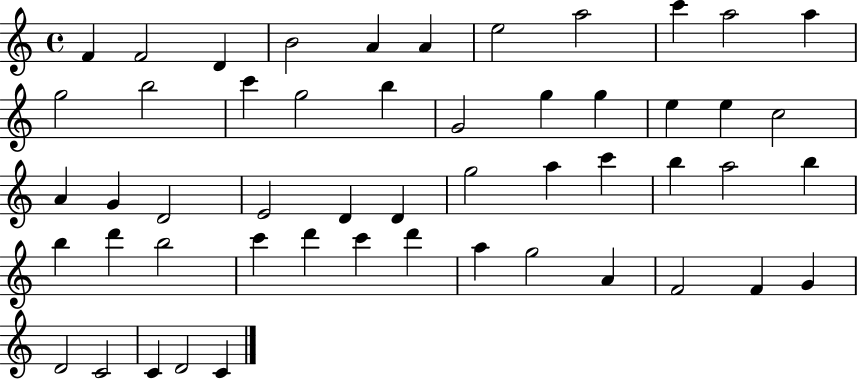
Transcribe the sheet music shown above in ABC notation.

X:1
T:
M:C
L:1/8
K:C
F2 F4 D2 | B4 A2 A2 | e4 a4 | c'2 a4 a2 |
g4 b4 | c'2 g4 b2 | G4 g2 g2 | e2 e2 c4 |
A2 G2 D4 | E4 D2 D2 | g4 a2 c'2 | b2 a4 b2 |
b2 d'2 b4 | c'2 d'2 c'2 d'2 | a2 g4 A2 | F4 F2 G2 |
D4 C4 | C2 D4 C2 |]